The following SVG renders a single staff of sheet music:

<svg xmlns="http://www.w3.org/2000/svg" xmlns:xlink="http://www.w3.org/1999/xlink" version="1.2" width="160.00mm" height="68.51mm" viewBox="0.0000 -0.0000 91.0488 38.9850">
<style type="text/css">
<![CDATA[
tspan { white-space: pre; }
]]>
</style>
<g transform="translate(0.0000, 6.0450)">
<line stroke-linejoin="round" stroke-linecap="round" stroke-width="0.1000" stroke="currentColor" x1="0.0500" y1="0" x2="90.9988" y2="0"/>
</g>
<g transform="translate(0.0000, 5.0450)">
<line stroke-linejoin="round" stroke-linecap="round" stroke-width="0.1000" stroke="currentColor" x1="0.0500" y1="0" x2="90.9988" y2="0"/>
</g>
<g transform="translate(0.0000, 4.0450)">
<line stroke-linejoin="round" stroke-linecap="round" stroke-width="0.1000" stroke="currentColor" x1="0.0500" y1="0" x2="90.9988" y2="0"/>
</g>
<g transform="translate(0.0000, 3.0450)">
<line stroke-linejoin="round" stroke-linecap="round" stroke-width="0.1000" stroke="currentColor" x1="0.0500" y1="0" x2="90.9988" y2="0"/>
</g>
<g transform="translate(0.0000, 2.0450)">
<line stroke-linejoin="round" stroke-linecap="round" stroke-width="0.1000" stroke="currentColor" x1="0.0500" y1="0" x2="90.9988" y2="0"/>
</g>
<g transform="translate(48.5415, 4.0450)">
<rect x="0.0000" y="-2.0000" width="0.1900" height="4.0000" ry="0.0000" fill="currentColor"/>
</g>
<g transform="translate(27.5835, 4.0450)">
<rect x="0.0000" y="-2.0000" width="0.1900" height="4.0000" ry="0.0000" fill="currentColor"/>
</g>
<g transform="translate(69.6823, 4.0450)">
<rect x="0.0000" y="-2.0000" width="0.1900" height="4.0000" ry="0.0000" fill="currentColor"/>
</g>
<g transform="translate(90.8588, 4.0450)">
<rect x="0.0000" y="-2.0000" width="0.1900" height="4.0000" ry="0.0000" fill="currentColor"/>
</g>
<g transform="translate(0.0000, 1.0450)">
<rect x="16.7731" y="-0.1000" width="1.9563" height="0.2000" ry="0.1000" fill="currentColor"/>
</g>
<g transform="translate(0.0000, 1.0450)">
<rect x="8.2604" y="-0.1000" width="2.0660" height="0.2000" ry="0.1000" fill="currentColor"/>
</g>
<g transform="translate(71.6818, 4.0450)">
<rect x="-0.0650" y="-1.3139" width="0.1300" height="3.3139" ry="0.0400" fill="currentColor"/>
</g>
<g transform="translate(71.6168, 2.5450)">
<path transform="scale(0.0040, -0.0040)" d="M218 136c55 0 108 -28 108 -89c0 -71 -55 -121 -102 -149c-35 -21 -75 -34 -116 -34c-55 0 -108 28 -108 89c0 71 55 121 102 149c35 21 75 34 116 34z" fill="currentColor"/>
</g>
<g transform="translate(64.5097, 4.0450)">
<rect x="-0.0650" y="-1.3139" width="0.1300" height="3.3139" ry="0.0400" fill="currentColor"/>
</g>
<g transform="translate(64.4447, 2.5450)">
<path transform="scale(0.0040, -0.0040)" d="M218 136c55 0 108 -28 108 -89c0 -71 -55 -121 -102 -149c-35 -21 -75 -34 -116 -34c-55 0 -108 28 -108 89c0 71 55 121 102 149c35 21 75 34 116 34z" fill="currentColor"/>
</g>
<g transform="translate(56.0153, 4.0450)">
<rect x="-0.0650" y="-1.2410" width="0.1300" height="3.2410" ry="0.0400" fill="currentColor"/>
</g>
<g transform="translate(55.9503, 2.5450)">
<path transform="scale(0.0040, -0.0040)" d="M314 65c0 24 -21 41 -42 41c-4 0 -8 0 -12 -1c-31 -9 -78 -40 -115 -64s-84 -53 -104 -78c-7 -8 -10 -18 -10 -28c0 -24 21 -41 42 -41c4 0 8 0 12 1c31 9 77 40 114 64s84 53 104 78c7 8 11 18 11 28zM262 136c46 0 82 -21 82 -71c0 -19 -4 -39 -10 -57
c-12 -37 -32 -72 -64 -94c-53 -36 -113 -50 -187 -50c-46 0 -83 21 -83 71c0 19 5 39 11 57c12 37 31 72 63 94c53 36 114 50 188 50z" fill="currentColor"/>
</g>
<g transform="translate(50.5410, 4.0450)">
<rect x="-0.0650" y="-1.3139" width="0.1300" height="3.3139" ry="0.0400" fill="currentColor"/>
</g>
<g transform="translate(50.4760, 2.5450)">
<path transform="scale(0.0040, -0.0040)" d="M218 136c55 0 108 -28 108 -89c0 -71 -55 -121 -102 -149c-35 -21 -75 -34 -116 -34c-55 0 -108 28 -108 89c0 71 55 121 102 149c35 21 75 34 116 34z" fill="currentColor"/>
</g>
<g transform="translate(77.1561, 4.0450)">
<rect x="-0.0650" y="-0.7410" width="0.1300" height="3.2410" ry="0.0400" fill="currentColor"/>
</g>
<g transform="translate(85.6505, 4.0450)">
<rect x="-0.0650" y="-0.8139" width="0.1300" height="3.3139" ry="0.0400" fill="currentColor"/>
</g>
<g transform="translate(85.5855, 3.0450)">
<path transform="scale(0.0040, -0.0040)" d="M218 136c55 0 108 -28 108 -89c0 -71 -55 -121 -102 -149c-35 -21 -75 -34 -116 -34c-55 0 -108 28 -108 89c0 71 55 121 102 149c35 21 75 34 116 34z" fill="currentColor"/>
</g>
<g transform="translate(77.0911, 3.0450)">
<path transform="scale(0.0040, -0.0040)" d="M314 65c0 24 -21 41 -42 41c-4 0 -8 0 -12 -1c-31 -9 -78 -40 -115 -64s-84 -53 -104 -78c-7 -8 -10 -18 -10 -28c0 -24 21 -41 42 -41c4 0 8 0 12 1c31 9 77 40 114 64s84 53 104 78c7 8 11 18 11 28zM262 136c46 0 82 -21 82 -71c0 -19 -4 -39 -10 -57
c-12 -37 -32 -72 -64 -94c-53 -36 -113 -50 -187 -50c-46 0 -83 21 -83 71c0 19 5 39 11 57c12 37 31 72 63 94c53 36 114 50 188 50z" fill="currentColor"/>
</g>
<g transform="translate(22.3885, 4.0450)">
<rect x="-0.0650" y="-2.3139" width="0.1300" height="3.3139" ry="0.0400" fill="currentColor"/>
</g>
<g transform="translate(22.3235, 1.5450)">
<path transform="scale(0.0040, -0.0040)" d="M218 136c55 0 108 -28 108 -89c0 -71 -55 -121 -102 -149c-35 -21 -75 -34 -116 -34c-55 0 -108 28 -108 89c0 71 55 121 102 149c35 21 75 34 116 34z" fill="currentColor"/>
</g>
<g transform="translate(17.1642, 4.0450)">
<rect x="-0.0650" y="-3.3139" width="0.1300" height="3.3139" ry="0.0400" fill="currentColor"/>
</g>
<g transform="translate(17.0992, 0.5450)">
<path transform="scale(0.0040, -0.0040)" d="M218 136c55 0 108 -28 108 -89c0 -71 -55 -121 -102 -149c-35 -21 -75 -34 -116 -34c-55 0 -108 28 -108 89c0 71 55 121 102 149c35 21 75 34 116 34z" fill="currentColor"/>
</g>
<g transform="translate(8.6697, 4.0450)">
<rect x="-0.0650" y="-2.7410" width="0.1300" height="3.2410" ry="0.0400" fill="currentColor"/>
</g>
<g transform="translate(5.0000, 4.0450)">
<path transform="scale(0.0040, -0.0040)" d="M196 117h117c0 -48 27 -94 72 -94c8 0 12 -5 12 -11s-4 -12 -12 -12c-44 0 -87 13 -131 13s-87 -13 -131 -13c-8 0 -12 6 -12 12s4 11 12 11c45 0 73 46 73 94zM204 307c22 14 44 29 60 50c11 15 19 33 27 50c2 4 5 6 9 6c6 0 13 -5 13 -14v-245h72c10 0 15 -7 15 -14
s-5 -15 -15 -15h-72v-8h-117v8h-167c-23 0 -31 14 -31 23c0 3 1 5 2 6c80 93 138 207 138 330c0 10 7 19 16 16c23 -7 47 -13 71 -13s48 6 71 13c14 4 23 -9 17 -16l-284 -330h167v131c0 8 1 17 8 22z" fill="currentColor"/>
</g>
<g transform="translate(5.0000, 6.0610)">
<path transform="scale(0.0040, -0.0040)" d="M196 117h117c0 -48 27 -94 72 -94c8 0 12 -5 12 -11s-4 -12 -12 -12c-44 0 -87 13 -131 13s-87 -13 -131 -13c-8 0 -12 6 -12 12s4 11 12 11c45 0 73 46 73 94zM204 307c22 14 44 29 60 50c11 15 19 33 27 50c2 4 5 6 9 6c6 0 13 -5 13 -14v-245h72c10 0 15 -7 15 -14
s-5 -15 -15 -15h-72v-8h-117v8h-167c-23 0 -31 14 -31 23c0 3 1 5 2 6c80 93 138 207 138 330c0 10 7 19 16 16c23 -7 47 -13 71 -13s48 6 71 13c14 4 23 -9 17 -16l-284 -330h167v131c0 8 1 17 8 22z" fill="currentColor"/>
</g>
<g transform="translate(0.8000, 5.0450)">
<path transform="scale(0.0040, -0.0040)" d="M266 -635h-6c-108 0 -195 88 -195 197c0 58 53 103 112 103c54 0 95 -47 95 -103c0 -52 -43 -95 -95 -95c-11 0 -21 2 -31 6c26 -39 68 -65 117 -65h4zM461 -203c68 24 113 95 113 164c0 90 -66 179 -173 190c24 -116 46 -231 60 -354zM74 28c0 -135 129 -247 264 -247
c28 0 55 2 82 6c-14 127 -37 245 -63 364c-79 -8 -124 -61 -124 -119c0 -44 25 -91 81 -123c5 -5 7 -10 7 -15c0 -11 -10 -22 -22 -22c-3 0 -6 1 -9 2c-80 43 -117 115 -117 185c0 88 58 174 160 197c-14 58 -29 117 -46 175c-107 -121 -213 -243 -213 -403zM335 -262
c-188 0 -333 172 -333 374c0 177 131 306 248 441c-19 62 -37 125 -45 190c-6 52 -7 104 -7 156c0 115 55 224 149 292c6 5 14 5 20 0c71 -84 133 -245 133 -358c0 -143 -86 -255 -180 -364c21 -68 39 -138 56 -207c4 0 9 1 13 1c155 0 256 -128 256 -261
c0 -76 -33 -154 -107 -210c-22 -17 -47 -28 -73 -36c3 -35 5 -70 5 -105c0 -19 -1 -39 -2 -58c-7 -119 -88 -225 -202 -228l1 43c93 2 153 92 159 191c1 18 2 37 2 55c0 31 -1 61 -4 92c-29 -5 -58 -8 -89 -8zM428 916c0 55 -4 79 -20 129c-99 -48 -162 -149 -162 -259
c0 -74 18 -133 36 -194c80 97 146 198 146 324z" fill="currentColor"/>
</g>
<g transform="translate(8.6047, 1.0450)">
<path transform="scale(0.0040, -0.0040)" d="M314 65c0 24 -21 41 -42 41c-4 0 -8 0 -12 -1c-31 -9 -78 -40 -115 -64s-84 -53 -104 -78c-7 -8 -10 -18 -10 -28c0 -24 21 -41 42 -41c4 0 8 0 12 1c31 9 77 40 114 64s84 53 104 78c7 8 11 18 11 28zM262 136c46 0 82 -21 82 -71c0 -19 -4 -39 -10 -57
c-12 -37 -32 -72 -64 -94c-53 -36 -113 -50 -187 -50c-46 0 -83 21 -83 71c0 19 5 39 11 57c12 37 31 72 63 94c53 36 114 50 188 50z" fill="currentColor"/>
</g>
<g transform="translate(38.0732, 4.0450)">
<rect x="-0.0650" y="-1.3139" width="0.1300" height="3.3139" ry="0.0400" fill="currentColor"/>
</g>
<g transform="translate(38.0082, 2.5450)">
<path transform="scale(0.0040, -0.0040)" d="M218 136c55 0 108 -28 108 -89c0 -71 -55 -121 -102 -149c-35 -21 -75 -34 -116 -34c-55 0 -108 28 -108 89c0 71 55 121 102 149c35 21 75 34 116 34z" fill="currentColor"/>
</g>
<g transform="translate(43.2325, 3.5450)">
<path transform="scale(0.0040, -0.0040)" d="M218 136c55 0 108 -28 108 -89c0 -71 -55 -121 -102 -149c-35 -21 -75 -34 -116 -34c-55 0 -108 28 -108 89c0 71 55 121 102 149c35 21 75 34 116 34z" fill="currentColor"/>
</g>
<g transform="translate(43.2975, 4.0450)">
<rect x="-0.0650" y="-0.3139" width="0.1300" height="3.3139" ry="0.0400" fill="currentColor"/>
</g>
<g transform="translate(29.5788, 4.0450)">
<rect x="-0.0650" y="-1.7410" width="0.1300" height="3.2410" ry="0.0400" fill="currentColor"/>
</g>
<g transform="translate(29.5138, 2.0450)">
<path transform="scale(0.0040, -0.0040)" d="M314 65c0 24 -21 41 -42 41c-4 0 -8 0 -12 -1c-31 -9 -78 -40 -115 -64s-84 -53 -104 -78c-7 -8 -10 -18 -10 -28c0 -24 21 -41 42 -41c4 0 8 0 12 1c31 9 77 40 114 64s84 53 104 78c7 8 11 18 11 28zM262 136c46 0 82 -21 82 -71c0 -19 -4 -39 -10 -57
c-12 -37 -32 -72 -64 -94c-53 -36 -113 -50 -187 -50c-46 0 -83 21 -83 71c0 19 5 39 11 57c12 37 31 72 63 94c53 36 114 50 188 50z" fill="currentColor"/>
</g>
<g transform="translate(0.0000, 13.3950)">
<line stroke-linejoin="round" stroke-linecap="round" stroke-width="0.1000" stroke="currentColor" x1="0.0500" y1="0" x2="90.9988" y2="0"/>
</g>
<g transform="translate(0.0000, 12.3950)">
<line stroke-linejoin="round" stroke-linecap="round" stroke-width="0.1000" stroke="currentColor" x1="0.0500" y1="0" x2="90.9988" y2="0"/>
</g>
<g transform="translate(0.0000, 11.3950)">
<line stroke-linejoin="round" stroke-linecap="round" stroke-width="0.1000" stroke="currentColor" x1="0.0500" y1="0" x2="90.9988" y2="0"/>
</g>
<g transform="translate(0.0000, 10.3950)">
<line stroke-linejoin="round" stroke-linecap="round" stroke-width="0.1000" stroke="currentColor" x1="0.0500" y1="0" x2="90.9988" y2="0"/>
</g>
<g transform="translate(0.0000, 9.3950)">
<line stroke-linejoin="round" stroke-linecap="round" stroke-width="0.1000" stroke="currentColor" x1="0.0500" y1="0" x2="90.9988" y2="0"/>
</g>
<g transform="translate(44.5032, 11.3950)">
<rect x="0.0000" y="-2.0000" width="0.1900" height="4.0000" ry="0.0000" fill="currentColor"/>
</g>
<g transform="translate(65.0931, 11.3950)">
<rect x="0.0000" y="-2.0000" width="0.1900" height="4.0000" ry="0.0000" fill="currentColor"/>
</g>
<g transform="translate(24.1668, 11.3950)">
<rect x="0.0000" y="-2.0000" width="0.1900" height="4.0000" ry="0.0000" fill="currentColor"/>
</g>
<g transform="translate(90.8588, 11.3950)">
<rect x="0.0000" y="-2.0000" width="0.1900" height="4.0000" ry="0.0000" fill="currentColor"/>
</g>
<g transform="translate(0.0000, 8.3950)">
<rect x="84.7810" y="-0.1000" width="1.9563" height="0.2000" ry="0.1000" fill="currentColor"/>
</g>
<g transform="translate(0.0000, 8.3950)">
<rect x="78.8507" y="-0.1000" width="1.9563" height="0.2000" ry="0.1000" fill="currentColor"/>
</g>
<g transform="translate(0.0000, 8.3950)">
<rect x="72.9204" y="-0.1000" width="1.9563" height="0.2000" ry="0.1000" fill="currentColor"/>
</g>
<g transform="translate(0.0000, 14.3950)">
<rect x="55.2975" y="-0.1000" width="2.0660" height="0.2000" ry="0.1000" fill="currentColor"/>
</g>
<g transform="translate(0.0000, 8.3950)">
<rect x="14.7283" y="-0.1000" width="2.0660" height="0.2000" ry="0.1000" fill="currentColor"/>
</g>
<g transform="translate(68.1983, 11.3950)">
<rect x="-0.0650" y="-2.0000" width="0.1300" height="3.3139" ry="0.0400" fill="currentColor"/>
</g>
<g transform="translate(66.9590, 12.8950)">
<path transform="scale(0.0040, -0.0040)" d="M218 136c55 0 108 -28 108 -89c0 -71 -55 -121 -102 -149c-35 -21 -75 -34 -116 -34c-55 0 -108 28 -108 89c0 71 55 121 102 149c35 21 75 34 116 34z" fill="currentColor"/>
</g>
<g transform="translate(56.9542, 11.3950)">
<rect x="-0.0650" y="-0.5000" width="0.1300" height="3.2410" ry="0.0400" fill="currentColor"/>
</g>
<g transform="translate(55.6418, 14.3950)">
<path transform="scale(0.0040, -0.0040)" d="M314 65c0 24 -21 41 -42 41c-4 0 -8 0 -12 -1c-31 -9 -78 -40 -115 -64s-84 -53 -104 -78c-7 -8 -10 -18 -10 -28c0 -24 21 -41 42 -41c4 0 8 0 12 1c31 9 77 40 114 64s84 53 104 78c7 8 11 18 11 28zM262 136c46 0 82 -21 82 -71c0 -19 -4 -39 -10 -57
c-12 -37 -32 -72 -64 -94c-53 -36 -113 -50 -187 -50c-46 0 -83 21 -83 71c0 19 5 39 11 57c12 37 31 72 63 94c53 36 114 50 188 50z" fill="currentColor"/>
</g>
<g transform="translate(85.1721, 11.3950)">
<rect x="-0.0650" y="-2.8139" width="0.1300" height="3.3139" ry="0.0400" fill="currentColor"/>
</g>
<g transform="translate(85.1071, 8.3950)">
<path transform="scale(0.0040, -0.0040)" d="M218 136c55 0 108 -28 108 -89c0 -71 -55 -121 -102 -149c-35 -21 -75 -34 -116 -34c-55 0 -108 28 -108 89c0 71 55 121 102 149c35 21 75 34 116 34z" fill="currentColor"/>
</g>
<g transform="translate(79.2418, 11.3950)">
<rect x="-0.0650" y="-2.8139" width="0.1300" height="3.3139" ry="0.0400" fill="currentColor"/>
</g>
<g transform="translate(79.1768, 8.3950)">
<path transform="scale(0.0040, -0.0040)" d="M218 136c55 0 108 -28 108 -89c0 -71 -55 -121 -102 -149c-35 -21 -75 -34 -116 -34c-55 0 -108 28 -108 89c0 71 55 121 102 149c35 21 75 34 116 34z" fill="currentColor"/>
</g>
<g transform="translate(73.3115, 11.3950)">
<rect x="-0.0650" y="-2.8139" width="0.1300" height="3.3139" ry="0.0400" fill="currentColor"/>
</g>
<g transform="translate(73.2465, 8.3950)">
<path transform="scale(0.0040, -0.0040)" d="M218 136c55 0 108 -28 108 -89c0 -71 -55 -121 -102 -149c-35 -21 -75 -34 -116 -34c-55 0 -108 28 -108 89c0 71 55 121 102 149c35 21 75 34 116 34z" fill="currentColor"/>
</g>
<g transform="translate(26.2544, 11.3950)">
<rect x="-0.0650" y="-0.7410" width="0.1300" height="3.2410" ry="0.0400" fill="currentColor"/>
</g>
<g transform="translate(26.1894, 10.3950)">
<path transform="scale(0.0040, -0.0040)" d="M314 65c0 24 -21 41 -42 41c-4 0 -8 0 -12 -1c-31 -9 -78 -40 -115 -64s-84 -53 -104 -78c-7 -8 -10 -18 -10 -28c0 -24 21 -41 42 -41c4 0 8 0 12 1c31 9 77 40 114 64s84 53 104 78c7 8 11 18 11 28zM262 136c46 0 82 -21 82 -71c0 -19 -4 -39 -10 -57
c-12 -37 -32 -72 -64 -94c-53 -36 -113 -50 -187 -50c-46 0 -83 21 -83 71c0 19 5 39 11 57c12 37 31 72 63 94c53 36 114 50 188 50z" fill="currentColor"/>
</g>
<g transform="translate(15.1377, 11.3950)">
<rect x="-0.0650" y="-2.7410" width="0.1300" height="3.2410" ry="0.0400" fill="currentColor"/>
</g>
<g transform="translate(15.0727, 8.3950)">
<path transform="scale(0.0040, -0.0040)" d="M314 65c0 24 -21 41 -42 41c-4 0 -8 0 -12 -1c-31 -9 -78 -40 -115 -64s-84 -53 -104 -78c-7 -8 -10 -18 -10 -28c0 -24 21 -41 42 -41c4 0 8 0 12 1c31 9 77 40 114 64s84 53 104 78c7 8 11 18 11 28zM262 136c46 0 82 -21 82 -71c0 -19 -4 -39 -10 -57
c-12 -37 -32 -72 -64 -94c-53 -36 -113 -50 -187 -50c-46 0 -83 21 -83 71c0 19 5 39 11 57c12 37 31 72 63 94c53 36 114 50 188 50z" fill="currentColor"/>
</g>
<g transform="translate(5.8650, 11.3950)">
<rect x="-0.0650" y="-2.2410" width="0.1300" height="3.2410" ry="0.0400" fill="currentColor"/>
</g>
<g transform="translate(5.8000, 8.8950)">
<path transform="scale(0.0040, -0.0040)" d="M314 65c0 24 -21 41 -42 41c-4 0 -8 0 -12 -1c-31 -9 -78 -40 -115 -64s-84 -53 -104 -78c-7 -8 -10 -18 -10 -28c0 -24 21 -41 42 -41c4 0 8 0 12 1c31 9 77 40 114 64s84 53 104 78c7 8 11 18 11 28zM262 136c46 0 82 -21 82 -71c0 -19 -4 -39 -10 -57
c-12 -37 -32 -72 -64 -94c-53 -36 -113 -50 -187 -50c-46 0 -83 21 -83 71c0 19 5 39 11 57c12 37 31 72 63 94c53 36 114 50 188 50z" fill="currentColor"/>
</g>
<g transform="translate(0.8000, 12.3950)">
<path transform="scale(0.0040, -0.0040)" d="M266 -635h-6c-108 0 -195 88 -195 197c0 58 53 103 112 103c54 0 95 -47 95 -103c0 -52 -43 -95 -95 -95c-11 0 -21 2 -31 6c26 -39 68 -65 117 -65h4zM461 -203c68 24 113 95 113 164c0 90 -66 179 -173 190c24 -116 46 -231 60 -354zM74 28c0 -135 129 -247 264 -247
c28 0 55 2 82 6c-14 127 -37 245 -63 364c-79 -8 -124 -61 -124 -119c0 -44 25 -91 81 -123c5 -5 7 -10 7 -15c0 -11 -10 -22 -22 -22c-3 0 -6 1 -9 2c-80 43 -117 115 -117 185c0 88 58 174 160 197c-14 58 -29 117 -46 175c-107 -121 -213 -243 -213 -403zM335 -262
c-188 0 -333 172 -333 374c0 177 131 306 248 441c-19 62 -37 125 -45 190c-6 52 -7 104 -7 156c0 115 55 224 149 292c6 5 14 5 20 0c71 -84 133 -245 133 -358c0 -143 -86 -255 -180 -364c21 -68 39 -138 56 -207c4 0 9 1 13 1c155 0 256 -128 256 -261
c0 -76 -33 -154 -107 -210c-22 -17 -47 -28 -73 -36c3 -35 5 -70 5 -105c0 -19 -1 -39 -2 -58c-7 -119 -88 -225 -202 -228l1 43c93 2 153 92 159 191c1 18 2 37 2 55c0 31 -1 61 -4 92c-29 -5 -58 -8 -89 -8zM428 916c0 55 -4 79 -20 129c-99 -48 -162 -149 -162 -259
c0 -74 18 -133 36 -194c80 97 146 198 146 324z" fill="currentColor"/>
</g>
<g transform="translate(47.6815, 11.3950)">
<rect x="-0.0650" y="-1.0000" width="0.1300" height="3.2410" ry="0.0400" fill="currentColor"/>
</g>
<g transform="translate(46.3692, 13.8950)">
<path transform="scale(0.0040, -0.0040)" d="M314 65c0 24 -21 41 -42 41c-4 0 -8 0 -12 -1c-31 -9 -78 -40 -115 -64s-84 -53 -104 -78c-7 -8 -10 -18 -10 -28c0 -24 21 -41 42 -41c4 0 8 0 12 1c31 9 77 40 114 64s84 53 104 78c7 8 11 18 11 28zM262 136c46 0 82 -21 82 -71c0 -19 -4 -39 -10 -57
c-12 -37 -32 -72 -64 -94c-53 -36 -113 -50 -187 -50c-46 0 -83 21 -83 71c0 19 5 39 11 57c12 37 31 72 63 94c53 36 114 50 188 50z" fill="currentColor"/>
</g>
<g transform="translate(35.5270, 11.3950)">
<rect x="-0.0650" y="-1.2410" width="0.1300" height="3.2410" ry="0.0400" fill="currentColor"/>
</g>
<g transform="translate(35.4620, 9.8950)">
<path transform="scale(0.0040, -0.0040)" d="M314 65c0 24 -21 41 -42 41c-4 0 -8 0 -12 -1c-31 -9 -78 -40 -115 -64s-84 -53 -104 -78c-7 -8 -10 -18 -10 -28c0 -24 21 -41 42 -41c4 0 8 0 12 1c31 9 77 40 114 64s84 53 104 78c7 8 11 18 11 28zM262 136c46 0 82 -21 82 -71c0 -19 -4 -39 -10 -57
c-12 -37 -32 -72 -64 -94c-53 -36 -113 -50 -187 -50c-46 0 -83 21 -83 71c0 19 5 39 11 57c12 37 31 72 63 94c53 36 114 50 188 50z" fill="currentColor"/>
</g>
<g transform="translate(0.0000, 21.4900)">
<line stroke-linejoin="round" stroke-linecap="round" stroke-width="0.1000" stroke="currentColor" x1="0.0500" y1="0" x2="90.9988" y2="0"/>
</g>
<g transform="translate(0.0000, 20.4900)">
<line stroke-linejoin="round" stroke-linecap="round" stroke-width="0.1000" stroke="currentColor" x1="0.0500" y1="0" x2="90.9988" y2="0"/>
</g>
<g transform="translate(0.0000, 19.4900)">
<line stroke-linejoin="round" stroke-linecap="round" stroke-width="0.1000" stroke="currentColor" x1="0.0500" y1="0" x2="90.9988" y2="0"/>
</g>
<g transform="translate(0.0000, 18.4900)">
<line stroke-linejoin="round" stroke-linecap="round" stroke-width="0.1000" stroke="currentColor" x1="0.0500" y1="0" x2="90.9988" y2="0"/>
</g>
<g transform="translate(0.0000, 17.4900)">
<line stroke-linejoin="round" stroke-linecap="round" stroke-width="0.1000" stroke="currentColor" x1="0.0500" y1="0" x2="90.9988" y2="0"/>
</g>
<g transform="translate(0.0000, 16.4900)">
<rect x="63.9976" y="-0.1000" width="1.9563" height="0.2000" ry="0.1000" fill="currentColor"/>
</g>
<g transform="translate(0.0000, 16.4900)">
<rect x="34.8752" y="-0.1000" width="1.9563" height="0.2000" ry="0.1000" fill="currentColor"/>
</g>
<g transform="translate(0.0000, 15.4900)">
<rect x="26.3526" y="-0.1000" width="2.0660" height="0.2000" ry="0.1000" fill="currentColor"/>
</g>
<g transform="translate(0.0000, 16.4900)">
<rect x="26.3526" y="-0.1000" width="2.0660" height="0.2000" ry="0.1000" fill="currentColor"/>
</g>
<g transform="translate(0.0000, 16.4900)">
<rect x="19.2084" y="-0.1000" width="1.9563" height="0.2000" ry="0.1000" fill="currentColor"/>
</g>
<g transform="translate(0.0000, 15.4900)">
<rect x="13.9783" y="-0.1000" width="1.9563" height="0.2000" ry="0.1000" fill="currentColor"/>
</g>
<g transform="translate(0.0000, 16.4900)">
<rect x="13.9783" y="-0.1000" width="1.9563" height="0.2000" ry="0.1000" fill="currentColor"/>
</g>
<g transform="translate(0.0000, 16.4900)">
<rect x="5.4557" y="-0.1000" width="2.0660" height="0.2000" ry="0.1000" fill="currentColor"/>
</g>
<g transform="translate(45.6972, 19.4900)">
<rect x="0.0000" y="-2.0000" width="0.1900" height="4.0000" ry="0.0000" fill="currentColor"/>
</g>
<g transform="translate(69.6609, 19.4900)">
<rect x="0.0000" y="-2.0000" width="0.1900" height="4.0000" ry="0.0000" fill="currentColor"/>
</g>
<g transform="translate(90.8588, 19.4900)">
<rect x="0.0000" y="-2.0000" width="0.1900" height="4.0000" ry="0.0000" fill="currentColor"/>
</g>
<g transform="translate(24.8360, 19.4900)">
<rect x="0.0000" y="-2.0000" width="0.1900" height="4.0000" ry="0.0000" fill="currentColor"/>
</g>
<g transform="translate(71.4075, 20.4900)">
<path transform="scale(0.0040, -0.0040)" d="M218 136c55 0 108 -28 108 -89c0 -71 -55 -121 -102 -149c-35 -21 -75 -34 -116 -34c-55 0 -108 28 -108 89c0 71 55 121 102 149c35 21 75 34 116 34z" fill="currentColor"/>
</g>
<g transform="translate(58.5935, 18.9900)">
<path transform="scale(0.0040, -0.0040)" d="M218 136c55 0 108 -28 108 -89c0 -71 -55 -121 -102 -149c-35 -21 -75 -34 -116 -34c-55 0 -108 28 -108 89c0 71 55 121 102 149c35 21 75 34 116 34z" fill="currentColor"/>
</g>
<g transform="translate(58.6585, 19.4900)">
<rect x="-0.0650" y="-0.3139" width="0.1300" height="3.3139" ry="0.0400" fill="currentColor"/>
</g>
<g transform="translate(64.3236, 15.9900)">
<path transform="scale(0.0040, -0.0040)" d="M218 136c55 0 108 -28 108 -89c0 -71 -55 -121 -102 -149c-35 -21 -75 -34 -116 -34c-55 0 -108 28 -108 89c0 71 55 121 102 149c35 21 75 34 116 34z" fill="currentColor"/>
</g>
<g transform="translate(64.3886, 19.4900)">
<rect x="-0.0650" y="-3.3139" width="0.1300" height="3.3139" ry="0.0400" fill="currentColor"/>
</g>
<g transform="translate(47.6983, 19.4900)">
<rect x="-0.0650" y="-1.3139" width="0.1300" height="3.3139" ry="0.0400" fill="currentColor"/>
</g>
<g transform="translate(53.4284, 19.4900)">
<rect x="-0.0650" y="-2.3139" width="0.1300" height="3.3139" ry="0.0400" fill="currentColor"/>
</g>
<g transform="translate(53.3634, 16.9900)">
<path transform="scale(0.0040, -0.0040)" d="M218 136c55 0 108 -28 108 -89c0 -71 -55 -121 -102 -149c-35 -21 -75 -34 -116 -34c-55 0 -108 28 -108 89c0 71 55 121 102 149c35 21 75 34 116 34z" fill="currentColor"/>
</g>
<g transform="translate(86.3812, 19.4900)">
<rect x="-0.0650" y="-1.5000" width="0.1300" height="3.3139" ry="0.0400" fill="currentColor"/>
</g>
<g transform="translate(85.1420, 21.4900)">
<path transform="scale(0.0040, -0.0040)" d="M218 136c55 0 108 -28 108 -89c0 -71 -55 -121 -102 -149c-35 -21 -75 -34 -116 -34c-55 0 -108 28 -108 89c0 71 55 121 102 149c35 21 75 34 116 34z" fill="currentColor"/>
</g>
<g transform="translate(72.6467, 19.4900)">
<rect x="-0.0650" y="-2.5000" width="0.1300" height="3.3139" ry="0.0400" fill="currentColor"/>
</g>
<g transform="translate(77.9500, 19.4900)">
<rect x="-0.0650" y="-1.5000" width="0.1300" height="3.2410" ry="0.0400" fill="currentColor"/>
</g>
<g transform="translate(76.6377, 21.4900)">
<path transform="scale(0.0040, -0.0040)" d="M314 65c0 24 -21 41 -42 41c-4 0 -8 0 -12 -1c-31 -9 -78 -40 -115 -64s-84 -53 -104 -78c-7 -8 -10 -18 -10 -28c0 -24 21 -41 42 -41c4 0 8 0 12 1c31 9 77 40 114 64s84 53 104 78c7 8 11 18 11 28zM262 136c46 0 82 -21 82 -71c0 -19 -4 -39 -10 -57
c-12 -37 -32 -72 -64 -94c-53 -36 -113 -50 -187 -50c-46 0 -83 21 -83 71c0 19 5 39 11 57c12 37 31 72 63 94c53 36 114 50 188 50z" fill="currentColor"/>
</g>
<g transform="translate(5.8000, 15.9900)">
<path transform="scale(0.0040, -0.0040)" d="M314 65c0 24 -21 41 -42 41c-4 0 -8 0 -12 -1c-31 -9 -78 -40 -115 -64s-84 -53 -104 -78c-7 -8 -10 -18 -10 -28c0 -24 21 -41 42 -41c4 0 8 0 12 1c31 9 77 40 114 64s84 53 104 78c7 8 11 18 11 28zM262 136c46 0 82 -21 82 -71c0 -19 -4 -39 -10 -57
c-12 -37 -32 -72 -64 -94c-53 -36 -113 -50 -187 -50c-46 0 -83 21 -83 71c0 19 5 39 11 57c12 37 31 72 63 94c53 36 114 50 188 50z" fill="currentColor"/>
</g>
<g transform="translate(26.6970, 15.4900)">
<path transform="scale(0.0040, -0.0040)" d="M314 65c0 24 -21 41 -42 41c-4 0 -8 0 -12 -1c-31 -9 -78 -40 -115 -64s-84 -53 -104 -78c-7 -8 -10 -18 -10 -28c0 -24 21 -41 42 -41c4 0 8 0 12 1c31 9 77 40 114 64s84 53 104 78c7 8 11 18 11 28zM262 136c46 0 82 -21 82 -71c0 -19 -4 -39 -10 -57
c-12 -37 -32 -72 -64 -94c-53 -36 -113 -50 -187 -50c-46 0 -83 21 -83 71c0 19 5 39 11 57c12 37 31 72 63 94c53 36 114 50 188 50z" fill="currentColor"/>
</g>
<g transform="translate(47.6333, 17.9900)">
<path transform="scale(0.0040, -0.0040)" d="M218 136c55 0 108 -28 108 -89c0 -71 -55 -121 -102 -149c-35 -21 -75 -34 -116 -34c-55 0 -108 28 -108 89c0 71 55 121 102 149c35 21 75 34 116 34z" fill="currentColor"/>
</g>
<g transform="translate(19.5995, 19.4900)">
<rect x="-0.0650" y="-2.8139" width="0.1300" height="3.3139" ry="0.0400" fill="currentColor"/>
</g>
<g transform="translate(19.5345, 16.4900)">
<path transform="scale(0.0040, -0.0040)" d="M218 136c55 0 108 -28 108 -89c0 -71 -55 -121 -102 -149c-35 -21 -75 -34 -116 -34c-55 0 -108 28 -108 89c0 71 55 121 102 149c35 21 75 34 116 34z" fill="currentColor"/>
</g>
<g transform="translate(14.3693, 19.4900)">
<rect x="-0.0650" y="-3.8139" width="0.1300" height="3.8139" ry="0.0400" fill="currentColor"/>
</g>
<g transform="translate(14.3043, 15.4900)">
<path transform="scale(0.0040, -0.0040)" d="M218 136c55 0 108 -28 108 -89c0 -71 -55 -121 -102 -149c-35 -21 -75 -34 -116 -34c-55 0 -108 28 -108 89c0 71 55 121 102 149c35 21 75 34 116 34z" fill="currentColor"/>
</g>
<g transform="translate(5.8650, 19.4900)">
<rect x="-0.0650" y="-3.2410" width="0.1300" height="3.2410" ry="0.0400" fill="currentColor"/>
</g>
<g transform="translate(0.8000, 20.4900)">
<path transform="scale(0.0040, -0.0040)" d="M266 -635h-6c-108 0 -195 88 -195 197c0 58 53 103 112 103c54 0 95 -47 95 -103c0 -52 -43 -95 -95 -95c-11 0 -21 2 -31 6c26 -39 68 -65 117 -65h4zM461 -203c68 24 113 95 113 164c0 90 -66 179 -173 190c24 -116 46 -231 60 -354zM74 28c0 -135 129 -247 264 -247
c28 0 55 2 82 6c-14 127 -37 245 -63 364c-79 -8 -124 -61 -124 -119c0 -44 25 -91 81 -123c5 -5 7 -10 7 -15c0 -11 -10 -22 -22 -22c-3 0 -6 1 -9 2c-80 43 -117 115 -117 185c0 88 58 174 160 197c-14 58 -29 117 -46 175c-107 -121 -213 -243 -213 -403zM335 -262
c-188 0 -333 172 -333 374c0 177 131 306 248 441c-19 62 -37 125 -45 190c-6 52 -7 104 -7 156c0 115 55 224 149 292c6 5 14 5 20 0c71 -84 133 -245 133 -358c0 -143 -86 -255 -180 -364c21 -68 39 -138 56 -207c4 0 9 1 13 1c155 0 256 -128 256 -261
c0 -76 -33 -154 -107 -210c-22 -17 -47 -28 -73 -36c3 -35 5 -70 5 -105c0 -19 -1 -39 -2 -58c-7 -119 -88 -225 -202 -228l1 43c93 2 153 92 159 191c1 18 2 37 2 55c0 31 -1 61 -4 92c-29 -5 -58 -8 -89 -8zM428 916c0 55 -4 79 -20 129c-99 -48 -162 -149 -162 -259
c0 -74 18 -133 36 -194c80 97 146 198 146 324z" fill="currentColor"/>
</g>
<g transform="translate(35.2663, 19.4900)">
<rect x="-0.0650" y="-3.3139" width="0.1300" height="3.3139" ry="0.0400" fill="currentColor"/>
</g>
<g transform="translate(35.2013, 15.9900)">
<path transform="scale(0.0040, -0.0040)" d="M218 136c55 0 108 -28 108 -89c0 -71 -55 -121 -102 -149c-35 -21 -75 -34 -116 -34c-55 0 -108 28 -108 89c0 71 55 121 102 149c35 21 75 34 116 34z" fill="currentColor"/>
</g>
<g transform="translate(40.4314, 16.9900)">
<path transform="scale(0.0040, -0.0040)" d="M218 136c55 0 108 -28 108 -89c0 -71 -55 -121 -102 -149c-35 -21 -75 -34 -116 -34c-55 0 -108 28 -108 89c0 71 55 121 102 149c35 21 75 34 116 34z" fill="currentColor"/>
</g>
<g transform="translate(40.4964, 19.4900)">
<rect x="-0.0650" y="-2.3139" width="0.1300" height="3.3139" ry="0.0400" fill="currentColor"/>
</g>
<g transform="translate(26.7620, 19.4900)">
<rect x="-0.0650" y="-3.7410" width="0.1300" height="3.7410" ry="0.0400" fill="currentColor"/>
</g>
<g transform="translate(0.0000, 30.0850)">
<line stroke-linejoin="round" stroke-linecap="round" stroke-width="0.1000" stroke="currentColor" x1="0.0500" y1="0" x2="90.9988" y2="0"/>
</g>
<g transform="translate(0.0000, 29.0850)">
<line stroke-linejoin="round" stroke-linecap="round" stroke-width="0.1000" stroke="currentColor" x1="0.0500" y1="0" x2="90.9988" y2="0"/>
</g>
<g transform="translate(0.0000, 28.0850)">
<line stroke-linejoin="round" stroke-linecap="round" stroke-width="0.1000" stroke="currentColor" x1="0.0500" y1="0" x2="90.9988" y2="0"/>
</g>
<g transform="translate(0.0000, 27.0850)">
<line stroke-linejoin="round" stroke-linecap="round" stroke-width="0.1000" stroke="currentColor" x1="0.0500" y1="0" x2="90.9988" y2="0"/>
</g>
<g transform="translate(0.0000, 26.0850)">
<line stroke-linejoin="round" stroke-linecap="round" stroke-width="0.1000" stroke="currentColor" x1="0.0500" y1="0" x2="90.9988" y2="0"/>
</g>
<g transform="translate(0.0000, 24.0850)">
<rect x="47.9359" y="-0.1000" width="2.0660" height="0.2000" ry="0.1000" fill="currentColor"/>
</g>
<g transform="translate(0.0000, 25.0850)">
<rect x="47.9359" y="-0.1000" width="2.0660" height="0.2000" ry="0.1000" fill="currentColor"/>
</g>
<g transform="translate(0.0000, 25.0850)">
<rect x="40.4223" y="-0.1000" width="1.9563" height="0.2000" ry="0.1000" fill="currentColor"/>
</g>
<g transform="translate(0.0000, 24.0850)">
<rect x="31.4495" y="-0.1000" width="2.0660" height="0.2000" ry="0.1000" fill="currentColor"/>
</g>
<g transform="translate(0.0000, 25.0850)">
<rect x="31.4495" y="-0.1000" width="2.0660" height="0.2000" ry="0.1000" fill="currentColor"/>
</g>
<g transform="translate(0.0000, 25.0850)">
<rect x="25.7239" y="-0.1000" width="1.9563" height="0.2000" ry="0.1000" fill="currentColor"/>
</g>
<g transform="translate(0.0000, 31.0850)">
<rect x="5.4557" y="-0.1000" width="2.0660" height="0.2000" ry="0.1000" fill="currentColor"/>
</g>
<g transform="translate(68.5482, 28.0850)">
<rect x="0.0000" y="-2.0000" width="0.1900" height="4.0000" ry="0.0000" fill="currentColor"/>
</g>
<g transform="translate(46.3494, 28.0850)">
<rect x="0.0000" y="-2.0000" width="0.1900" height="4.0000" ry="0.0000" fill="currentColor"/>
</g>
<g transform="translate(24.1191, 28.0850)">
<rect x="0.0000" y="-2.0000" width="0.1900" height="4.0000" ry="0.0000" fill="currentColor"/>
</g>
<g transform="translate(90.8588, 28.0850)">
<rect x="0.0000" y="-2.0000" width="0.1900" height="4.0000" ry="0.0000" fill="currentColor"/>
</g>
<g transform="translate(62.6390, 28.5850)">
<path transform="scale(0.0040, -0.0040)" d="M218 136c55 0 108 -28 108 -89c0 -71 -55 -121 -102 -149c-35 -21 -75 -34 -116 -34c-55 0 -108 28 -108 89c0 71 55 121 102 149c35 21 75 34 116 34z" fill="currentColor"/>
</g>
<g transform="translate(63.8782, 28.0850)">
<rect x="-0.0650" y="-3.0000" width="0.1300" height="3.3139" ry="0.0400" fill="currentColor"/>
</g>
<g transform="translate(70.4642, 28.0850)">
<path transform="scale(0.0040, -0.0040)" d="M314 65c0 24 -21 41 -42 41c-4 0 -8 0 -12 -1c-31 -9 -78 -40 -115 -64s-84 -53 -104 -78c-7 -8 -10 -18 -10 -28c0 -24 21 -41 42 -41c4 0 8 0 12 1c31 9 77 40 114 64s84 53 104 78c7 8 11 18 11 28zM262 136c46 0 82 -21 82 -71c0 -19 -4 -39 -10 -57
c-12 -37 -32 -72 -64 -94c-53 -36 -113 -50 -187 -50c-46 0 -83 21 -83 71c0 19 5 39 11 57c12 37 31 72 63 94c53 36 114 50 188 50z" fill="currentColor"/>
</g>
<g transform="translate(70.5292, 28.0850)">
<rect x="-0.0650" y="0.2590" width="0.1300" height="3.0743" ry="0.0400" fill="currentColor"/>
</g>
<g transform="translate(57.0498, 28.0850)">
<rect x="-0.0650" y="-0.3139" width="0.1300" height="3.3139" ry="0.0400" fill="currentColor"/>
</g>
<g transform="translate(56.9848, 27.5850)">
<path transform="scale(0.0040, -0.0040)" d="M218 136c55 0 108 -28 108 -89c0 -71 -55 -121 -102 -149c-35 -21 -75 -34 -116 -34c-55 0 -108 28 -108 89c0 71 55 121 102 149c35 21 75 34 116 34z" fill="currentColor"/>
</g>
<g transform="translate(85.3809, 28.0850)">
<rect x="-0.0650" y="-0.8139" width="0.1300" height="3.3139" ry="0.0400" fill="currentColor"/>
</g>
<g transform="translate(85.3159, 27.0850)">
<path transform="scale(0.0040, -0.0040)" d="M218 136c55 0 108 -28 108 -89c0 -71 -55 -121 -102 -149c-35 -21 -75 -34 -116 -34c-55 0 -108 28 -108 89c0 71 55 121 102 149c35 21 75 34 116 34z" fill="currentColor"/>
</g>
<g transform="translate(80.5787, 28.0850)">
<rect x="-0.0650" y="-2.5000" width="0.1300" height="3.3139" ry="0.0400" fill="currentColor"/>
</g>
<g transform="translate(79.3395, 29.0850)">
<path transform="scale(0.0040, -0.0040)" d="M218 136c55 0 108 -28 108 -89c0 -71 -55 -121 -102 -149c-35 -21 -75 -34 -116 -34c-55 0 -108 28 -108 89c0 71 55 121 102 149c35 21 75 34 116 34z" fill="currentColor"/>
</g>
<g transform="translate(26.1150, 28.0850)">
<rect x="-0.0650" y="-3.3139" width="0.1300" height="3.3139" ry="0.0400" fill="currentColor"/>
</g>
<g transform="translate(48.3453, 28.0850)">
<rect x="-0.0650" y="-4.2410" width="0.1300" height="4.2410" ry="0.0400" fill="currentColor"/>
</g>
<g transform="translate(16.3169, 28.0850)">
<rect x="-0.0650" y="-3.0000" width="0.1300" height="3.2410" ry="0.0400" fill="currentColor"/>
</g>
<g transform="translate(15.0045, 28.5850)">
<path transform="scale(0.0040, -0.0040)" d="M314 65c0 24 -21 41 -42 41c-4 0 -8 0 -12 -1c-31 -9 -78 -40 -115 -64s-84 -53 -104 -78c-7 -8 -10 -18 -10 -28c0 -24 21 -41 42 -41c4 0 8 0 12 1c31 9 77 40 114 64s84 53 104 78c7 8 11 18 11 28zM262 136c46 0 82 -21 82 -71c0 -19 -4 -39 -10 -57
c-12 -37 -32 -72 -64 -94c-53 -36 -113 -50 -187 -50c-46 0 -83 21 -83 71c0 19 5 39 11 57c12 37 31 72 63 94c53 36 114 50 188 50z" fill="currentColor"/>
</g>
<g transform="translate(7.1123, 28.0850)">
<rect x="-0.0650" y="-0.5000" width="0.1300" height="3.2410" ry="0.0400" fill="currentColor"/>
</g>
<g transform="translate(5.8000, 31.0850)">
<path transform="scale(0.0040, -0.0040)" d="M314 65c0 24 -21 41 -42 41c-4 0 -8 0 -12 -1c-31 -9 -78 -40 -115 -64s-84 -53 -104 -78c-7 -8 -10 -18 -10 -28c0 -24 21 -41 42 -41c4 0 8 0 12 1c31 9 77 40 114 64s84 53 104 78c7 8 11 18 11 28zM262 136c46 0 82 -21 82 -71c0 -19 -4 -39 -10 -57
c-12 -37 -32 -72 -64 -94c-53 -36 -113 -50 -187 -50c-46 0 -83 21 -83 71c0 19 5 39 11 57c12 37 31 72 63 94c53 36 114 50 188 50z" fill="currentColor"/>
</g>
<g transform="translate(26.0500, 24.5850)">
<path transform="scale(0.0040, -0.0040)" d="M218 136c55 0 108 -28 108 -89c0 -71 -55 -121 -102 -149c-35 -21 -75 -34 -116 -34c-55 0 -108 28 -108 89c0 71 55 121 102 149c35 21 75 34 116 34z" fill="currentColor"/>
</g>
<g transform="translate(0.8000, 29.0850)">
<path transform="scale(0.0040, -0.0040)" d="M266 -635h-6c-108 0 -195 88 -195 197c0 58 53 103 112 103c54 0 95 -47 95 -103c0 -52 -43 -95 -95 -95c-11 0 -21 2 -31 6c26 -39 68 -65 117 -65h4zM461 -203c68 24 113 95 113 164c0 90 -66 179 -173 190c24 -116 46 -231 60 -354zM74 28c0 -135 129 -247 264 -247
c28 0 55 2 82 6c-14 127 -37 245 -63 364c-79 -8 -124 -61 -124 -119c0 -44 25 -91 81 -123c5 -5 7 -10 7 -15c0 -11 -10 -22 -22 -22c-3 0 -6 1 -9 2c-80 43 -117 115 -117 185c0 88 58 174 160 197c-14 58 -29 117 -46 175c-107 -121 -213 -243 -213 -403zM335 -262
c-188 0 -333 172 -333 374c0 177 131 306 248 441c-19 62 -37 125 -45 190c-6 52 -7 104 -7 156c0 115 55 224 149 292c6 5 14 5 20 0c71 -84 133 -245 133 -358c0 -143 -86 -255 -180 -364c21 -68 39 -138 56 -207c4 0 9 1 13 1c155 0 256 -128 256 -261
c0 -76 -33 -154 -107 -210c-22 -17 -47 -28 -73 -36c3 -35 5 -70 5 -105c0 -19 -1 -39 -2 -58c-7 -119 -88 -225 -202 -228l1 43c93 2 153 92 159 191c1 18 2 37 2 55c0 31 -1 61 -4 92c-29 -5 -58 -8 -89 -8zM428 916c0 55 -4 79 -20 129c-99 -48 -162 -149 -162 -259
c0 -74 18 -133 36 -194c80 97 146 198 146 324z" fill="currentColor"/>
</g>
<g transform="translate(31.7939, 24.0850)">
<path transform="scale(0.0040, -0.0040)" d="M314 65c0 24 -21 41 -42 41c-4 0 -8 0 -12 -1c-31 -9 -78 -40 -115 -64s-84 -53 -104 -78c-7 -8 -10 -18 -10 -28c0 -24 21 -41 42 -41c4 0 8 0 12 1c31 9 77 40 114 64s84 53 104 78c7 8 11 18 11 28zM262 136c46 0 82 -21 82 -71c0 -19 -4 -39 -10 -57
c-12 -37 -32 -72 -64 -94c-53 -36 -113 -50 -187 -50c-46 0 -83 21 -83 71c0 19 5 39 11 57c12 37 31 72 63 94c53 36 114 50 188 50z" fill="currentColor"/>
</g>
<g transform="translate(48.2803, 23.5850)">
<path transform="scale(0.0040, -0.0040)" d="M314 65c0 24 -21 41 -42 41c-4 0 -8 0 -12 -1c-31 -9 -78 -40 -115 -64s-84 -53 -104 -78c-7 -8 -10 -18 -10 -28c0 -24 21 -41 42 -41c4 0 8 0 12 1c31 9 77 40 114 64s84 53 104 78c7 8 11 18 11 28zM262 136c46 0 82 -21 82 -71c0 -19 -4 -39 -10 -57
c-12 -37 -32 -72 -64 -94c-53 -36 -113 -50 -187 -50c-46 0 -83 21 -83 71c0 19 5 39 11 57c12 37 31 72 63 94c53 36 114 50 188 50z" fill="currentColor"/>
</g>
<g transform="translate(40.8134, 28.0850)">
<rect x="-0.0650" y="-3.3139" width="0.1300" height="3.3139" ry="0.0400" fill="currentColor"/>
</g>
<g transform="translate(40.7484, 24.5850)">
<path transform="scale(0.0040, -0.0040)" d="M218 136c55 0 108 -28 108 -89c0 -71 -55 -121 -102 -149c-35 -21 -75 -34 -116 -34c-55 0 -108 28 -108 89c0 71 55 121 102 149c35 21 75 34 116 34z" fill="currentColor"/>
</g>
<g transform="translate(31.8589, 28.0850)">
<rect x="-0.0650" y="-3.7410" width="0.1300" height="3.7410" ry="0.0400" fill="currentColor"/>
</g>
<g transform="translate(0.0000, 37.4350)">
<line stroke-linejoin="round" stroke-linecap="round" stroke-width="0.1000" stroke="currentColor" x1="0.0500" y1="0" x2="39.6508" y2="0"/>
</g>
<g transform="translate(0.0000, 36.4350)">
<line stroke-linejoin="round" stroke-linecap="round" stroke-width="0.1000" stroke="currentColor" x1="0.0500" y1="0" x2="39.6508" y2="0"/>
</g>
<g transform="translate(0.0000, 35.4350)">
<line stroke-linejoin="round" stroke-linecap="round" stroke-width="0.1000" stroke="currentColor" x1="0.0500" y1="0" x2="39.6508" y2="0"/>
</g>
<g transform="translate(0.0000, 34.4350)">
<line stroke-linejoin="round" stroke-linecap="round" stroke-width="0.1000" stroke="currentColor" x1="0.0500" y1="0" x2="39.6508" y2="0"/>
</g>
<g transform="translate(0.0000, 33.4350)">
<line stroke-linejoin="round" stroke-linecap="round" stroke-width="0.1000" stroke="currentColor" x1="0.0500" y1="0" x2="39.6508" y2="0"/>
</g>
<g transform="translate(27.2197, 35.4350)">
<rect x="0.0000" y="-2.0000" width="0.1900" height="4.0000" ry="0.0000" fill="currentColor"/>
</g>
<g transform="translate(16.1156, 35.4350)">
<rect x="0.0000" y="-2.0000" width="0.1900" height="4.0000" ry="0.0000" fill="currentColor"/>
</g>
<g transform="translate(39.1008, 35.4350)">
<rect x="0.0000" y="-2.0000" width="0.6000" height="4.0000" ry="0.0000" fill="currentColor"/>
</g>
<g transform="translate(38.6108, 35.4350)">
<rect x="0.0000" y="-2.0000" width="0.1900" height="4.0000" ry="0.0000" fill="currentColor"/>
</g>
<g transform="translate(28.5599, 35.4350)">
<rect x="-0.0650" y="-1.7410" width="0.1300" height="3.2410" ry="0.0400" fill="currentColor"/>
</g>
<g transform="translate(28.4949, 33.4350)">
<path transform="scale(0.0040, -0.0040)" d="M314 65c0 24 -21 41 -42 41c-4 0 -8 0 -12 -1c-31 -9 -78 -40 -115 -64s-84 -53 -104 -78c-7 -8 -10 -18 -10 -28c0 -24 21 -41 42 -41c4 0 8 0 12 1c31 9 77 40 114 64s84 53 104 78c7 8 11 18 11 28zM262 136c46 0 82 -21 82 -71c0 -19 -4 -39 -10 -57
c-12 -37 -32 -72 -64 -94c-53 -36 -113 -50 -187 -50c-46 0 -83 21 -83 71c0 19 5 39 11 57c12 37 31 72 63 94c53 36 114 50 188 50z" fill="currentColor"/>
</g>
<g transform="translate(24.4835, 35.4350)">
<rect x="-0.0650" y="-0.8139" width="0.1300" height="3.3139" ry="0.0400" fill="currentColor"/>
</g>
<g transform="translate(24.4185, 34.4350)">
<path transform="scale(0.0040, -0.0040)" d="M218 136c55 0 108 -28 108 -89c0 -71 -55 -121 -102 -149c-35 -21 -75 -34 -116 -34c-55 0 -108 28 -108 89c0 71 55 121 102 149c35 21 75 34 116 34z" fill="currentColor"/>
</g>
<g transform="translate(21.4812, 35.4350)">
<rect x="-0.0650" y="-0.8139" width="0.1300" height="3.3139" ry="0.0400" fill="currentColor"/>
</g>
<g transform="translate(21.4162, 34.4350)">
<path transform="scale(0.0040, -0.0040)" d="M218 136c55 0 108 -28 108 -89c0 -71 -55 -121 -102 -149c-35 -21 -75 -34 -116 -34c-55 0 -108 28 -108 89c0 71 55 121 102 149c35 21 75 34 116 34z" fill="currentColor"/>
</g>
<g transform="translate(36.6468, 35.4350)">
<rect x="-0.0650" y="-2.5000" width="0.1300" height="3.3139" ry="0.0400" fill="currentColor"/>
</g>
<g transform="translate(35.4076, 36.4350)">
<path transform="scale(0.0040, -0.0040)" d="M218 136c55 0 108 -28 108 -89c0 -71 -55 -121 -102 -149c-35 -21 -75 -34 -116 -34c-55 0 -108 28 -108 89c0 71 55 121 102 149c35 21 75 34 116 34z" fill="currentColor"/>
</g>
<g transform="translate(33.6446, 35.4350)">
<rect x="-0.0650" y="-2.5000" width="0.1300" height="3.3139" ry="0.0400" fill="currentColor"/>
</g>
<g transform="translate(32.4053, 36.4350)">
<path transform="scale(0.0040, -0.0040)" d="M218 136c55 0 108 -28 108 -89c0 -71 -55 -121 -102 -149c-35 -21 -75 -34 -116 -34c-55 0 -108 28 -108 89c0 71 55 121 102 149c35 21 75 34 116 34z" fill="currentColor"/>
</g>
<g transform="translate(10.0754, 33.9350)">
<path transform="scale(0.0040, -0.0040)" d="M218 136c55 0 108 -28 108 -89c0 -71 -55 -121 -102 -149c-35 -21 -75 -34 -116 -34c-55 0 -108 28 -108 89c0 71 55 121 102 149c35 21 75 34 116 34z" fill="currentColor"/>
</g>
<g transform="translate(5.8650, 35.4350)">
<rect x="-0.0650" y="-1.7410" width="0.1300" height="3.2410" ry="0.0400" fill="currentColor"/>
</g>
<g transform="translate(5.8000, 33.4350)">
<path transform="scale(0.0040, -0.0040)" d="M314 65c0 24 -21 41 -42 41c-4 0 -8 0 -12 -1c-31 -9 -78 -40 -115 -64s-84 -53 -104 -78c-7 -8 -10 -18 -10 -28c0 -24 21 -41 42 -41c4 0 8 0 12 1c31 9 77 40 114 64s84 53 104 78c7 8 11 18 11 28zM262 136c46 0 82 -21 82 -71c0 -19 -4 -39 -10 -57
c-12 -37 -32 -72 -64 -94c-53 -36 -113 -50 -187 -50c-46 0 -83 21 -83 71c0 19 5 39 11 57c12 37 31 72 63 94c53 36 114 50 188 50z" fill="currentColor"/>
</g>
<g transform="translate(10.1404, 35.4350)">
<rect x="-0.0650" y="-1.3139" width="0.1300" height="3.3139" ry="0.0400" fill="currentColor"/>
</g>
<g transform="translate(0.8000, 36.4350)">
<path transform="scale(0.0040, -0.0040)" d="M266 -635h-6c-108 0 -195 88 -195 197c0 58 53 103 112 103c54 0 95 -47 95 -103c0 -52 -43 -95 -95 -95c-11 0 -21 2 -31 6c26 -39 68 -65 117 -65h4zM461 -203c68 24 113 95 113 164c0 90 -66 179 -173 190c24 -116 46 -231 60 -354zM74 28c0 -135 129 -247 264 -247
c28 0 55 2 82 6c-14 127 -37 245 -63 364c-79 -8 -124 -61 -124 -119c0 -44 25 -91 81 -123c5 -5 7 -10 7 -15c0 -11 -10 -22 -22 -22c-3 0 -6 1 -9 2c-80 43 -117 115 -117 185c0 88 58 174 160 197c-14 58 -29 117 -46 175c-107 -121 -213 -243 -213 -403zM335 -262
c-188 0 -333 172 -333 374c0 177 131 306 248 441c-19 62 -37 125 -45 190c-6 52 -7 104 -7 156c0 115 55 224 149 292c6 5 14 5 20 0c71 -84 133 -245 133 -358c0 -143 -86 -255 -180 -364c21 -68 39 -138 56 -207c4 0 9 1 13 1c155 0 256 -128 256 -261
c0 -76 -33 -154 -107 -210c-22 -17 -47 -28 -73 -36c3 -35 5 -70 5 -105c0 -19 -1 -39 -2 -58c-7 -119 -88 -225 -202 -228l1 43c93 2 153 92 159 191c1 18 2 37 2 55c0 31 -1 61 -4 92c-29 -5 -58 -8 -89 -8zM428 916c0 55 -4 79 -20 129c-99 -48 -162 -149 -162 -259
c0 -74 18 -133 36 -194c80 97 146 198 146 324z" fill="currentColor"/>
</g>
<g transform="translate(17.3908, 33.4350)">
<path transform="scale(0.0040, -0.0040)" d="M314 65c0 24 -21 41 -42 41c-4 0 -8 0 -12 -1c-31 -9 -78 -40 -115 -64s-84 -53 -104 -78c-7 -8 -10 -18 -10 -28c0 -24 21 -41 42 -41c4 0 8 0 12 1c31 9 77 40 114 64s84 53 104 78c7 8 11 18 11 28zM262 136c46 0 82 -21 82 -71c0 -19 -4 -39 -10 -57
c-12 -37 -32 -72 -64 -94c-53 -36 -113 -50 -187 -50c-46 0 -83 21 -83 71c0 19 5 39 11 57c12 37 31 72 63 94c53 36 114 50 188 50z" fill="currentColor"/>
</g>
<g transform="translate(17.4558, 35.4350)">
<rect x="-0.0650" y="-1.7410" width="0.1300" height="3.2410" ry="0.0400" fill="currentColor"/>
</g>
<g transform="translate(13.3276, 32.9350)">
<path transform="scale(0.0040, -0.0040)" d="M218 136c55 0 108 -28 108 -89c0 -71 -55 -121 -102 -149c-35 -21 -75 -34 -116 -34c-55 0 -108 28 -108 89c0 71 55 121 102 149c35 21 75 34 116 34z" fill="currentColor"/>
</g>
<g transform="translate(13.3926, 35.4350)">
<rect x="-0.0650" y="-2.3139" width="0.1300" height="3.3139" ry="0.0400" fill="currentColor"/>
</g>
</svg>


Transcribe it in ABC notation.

X:1
T:
M:4/4
L:1/8
K:C
a4 b2 g2 | f4 e2 c2 | e2 e4 e2 | e2 d4 d2 |
g4 a4 | d4 e4 | D4 C4 | F2 a2 a2 a2 |
b4 c'2 a2 | c'4 b2 g2 | e2 g2 c2 b2 | G2 E4 E2 |
C4 A4 | b2 c'4 b2 | d'4 c2 A2 | B4 G2 d2 |
f4 e2 g2 | f4 d2 d2 | f4 G2 G2 |]